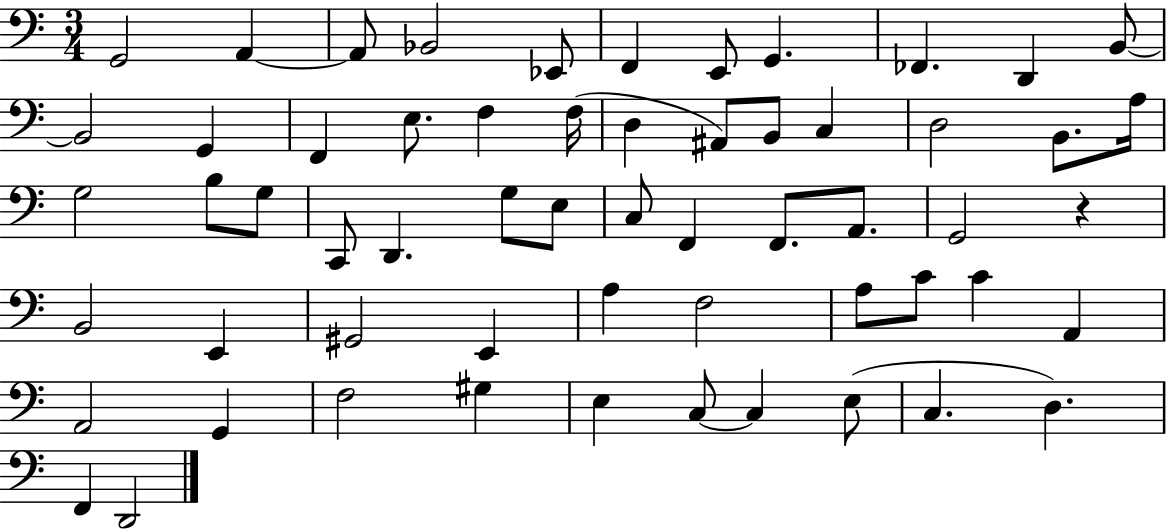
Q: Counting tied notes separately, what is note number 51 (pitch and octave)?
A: E3